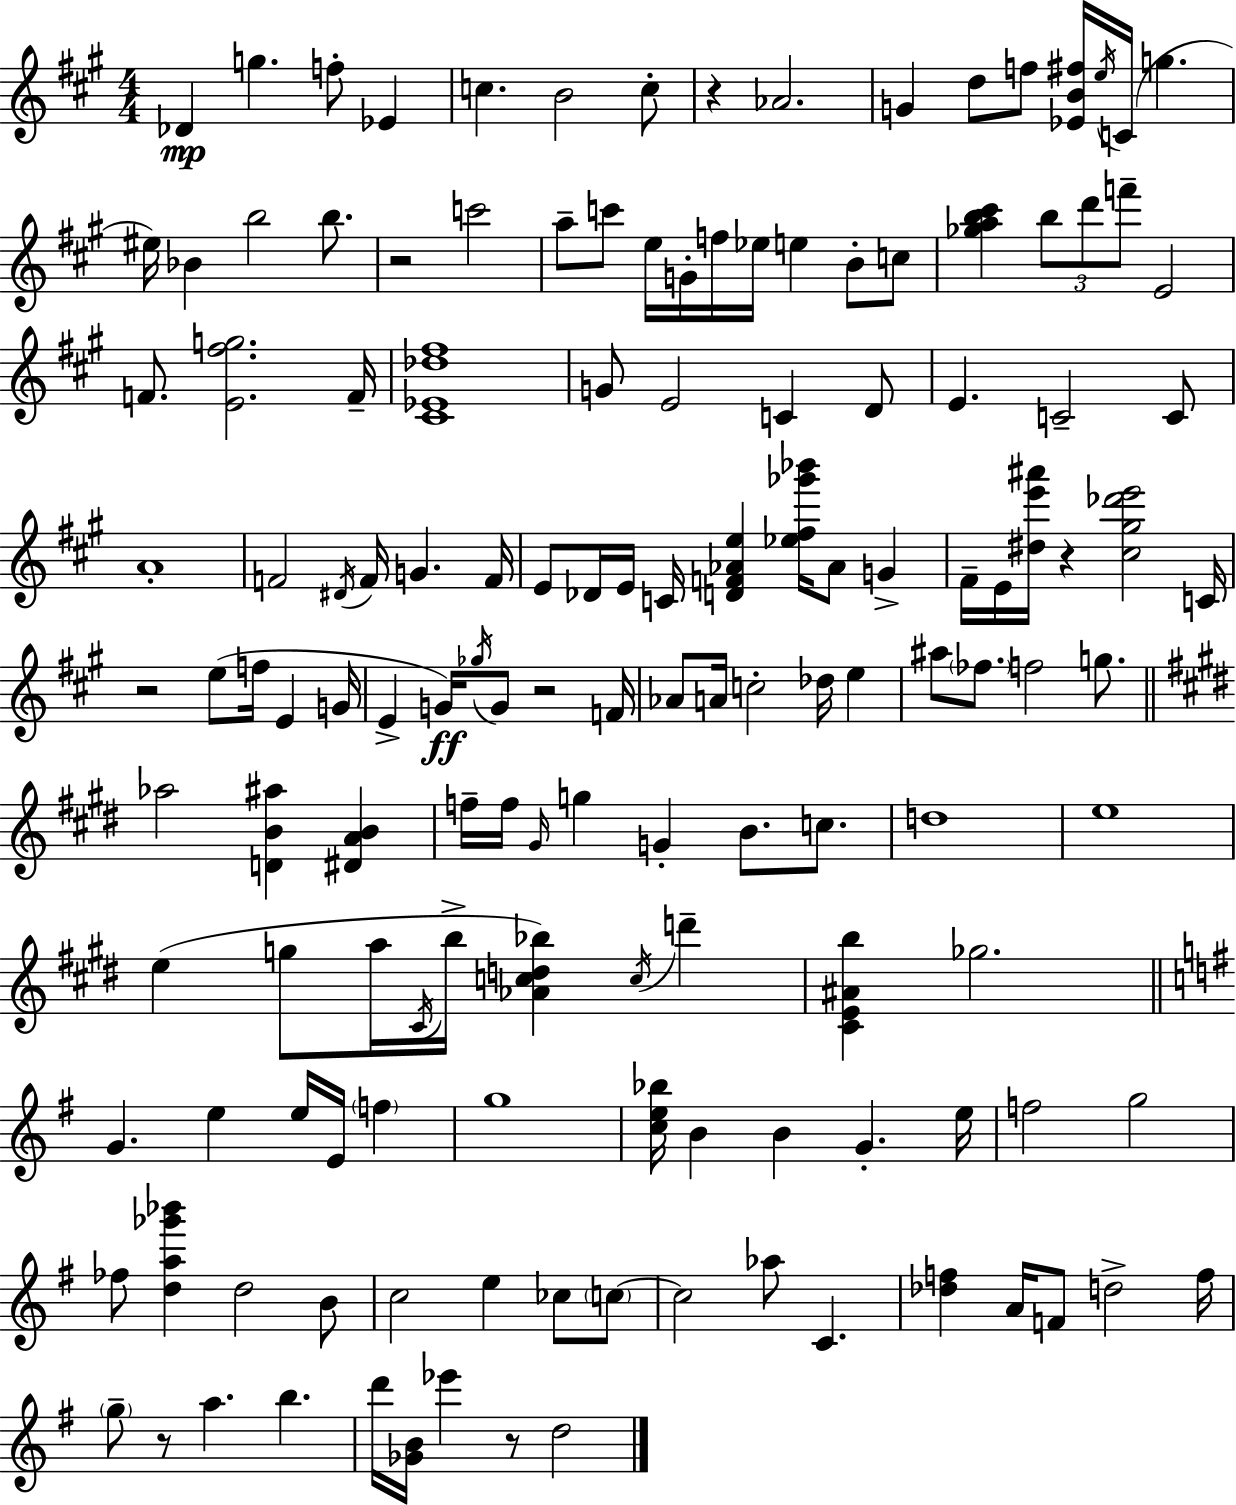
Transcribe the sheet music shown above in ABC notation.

X:1
T:
M:4/4
L:1/8
K:A
!mp!_D2 =g3 .=f _E2 | =c3 B4 .=c | z2 _A6 | =G2 d =f [_EB^f]/2 {/=e/2} (=C/2 =g3 |
^e/2) _B2 =b4 =b3/2 | z4 =c'4 | !tenuto!a =c' e/2 .=G/2 =f/2 _e/2 =e2 .B =c | [_gabc']2 (3b d' !tenuto!=f' E4 |
=F3/2 [E^f=g]6 !tenuto!=F/2 | [C_E_df]8 | =G E4 =C2 D | E3 !tenuto!=C4 =C |
.A8 | =F4 {/^D/2} =F/2 =G3 =F/2 | E _D/2 E/2 =C/2 [=D=F_Ae]2 [_e^f_g'_b']/2 _A !accent!=G2 | !tenuto!F/2 E/2 [^de'^a']/2 z2 [cg_d'e']4 =C/2 |
z4 (e =f/2 E2 =G/2 | !accent!E2 !ff!=G/2) {/_g/2} =G z4 =F/2 | _A =A/2 .=c4 _d/2 e2 | ^a _f3/2 =f4 =g3/2 ||
K:E
_a4 [=DB^a]2 [^D=AB]2 | !tenuto!=f/2 =f/2 {G/2} =g2 .=G2 B3/2 =c3/2 | =d8 | e8 |
(e2 =g a/2 {/C/2} !accent!b/2 [_A=c=d_b]2) {/=c/2} !tenuto!=d'2 | [CE^Ab]2 _g6 ||
K:G
G3 e2 e/2 E/2 =f2 | g8 | [ce_b]/2 =B2 =B2 .G3 e/2 | =f4 g4 |
_f [da_g'_b']2 d4 =B | c4 e2 _c =c- | c4 _a C3 | [_d=f]2 A/2 =F !accent!=d4 =f/2 |
!tenuto!g z a3 b3 | d'/2 [_GB]/2 _e'2 z d4 |]